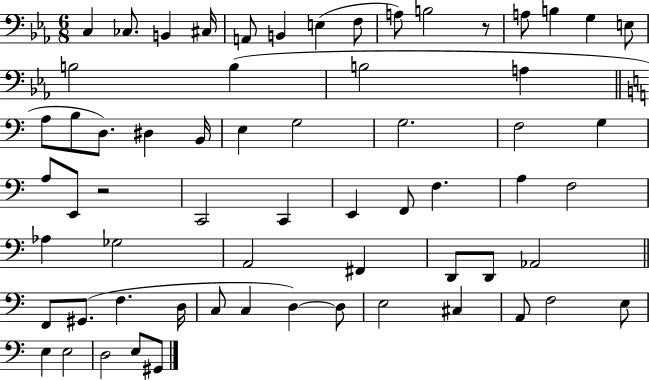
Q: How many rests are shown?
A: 2